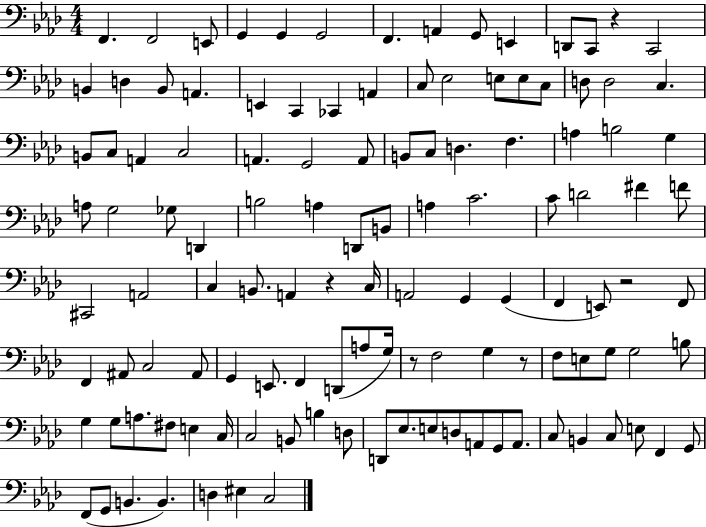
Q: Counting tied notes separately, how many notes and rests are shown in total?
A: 121